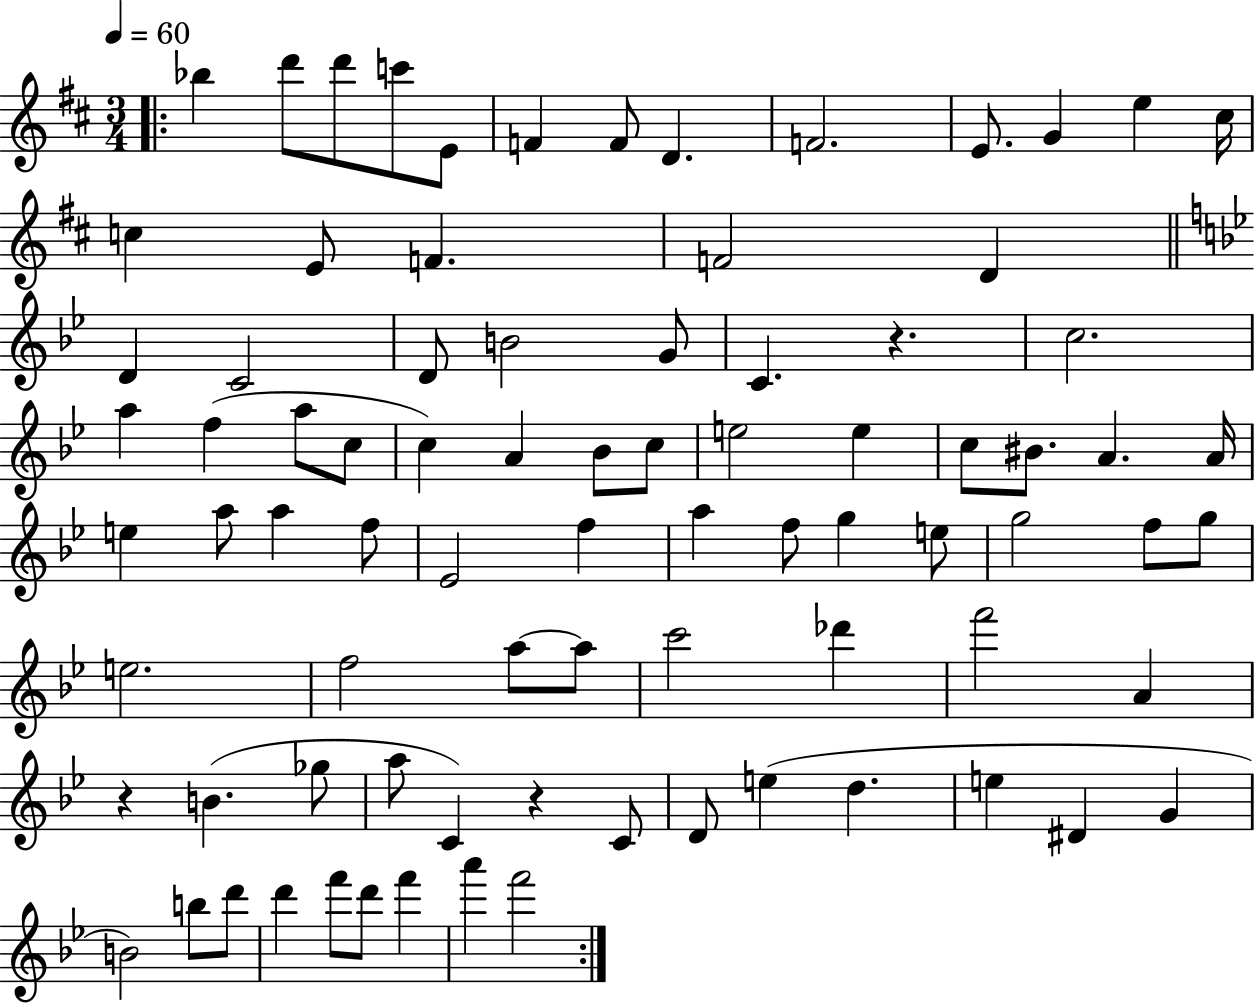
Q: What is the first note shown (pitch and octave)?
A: Bb5